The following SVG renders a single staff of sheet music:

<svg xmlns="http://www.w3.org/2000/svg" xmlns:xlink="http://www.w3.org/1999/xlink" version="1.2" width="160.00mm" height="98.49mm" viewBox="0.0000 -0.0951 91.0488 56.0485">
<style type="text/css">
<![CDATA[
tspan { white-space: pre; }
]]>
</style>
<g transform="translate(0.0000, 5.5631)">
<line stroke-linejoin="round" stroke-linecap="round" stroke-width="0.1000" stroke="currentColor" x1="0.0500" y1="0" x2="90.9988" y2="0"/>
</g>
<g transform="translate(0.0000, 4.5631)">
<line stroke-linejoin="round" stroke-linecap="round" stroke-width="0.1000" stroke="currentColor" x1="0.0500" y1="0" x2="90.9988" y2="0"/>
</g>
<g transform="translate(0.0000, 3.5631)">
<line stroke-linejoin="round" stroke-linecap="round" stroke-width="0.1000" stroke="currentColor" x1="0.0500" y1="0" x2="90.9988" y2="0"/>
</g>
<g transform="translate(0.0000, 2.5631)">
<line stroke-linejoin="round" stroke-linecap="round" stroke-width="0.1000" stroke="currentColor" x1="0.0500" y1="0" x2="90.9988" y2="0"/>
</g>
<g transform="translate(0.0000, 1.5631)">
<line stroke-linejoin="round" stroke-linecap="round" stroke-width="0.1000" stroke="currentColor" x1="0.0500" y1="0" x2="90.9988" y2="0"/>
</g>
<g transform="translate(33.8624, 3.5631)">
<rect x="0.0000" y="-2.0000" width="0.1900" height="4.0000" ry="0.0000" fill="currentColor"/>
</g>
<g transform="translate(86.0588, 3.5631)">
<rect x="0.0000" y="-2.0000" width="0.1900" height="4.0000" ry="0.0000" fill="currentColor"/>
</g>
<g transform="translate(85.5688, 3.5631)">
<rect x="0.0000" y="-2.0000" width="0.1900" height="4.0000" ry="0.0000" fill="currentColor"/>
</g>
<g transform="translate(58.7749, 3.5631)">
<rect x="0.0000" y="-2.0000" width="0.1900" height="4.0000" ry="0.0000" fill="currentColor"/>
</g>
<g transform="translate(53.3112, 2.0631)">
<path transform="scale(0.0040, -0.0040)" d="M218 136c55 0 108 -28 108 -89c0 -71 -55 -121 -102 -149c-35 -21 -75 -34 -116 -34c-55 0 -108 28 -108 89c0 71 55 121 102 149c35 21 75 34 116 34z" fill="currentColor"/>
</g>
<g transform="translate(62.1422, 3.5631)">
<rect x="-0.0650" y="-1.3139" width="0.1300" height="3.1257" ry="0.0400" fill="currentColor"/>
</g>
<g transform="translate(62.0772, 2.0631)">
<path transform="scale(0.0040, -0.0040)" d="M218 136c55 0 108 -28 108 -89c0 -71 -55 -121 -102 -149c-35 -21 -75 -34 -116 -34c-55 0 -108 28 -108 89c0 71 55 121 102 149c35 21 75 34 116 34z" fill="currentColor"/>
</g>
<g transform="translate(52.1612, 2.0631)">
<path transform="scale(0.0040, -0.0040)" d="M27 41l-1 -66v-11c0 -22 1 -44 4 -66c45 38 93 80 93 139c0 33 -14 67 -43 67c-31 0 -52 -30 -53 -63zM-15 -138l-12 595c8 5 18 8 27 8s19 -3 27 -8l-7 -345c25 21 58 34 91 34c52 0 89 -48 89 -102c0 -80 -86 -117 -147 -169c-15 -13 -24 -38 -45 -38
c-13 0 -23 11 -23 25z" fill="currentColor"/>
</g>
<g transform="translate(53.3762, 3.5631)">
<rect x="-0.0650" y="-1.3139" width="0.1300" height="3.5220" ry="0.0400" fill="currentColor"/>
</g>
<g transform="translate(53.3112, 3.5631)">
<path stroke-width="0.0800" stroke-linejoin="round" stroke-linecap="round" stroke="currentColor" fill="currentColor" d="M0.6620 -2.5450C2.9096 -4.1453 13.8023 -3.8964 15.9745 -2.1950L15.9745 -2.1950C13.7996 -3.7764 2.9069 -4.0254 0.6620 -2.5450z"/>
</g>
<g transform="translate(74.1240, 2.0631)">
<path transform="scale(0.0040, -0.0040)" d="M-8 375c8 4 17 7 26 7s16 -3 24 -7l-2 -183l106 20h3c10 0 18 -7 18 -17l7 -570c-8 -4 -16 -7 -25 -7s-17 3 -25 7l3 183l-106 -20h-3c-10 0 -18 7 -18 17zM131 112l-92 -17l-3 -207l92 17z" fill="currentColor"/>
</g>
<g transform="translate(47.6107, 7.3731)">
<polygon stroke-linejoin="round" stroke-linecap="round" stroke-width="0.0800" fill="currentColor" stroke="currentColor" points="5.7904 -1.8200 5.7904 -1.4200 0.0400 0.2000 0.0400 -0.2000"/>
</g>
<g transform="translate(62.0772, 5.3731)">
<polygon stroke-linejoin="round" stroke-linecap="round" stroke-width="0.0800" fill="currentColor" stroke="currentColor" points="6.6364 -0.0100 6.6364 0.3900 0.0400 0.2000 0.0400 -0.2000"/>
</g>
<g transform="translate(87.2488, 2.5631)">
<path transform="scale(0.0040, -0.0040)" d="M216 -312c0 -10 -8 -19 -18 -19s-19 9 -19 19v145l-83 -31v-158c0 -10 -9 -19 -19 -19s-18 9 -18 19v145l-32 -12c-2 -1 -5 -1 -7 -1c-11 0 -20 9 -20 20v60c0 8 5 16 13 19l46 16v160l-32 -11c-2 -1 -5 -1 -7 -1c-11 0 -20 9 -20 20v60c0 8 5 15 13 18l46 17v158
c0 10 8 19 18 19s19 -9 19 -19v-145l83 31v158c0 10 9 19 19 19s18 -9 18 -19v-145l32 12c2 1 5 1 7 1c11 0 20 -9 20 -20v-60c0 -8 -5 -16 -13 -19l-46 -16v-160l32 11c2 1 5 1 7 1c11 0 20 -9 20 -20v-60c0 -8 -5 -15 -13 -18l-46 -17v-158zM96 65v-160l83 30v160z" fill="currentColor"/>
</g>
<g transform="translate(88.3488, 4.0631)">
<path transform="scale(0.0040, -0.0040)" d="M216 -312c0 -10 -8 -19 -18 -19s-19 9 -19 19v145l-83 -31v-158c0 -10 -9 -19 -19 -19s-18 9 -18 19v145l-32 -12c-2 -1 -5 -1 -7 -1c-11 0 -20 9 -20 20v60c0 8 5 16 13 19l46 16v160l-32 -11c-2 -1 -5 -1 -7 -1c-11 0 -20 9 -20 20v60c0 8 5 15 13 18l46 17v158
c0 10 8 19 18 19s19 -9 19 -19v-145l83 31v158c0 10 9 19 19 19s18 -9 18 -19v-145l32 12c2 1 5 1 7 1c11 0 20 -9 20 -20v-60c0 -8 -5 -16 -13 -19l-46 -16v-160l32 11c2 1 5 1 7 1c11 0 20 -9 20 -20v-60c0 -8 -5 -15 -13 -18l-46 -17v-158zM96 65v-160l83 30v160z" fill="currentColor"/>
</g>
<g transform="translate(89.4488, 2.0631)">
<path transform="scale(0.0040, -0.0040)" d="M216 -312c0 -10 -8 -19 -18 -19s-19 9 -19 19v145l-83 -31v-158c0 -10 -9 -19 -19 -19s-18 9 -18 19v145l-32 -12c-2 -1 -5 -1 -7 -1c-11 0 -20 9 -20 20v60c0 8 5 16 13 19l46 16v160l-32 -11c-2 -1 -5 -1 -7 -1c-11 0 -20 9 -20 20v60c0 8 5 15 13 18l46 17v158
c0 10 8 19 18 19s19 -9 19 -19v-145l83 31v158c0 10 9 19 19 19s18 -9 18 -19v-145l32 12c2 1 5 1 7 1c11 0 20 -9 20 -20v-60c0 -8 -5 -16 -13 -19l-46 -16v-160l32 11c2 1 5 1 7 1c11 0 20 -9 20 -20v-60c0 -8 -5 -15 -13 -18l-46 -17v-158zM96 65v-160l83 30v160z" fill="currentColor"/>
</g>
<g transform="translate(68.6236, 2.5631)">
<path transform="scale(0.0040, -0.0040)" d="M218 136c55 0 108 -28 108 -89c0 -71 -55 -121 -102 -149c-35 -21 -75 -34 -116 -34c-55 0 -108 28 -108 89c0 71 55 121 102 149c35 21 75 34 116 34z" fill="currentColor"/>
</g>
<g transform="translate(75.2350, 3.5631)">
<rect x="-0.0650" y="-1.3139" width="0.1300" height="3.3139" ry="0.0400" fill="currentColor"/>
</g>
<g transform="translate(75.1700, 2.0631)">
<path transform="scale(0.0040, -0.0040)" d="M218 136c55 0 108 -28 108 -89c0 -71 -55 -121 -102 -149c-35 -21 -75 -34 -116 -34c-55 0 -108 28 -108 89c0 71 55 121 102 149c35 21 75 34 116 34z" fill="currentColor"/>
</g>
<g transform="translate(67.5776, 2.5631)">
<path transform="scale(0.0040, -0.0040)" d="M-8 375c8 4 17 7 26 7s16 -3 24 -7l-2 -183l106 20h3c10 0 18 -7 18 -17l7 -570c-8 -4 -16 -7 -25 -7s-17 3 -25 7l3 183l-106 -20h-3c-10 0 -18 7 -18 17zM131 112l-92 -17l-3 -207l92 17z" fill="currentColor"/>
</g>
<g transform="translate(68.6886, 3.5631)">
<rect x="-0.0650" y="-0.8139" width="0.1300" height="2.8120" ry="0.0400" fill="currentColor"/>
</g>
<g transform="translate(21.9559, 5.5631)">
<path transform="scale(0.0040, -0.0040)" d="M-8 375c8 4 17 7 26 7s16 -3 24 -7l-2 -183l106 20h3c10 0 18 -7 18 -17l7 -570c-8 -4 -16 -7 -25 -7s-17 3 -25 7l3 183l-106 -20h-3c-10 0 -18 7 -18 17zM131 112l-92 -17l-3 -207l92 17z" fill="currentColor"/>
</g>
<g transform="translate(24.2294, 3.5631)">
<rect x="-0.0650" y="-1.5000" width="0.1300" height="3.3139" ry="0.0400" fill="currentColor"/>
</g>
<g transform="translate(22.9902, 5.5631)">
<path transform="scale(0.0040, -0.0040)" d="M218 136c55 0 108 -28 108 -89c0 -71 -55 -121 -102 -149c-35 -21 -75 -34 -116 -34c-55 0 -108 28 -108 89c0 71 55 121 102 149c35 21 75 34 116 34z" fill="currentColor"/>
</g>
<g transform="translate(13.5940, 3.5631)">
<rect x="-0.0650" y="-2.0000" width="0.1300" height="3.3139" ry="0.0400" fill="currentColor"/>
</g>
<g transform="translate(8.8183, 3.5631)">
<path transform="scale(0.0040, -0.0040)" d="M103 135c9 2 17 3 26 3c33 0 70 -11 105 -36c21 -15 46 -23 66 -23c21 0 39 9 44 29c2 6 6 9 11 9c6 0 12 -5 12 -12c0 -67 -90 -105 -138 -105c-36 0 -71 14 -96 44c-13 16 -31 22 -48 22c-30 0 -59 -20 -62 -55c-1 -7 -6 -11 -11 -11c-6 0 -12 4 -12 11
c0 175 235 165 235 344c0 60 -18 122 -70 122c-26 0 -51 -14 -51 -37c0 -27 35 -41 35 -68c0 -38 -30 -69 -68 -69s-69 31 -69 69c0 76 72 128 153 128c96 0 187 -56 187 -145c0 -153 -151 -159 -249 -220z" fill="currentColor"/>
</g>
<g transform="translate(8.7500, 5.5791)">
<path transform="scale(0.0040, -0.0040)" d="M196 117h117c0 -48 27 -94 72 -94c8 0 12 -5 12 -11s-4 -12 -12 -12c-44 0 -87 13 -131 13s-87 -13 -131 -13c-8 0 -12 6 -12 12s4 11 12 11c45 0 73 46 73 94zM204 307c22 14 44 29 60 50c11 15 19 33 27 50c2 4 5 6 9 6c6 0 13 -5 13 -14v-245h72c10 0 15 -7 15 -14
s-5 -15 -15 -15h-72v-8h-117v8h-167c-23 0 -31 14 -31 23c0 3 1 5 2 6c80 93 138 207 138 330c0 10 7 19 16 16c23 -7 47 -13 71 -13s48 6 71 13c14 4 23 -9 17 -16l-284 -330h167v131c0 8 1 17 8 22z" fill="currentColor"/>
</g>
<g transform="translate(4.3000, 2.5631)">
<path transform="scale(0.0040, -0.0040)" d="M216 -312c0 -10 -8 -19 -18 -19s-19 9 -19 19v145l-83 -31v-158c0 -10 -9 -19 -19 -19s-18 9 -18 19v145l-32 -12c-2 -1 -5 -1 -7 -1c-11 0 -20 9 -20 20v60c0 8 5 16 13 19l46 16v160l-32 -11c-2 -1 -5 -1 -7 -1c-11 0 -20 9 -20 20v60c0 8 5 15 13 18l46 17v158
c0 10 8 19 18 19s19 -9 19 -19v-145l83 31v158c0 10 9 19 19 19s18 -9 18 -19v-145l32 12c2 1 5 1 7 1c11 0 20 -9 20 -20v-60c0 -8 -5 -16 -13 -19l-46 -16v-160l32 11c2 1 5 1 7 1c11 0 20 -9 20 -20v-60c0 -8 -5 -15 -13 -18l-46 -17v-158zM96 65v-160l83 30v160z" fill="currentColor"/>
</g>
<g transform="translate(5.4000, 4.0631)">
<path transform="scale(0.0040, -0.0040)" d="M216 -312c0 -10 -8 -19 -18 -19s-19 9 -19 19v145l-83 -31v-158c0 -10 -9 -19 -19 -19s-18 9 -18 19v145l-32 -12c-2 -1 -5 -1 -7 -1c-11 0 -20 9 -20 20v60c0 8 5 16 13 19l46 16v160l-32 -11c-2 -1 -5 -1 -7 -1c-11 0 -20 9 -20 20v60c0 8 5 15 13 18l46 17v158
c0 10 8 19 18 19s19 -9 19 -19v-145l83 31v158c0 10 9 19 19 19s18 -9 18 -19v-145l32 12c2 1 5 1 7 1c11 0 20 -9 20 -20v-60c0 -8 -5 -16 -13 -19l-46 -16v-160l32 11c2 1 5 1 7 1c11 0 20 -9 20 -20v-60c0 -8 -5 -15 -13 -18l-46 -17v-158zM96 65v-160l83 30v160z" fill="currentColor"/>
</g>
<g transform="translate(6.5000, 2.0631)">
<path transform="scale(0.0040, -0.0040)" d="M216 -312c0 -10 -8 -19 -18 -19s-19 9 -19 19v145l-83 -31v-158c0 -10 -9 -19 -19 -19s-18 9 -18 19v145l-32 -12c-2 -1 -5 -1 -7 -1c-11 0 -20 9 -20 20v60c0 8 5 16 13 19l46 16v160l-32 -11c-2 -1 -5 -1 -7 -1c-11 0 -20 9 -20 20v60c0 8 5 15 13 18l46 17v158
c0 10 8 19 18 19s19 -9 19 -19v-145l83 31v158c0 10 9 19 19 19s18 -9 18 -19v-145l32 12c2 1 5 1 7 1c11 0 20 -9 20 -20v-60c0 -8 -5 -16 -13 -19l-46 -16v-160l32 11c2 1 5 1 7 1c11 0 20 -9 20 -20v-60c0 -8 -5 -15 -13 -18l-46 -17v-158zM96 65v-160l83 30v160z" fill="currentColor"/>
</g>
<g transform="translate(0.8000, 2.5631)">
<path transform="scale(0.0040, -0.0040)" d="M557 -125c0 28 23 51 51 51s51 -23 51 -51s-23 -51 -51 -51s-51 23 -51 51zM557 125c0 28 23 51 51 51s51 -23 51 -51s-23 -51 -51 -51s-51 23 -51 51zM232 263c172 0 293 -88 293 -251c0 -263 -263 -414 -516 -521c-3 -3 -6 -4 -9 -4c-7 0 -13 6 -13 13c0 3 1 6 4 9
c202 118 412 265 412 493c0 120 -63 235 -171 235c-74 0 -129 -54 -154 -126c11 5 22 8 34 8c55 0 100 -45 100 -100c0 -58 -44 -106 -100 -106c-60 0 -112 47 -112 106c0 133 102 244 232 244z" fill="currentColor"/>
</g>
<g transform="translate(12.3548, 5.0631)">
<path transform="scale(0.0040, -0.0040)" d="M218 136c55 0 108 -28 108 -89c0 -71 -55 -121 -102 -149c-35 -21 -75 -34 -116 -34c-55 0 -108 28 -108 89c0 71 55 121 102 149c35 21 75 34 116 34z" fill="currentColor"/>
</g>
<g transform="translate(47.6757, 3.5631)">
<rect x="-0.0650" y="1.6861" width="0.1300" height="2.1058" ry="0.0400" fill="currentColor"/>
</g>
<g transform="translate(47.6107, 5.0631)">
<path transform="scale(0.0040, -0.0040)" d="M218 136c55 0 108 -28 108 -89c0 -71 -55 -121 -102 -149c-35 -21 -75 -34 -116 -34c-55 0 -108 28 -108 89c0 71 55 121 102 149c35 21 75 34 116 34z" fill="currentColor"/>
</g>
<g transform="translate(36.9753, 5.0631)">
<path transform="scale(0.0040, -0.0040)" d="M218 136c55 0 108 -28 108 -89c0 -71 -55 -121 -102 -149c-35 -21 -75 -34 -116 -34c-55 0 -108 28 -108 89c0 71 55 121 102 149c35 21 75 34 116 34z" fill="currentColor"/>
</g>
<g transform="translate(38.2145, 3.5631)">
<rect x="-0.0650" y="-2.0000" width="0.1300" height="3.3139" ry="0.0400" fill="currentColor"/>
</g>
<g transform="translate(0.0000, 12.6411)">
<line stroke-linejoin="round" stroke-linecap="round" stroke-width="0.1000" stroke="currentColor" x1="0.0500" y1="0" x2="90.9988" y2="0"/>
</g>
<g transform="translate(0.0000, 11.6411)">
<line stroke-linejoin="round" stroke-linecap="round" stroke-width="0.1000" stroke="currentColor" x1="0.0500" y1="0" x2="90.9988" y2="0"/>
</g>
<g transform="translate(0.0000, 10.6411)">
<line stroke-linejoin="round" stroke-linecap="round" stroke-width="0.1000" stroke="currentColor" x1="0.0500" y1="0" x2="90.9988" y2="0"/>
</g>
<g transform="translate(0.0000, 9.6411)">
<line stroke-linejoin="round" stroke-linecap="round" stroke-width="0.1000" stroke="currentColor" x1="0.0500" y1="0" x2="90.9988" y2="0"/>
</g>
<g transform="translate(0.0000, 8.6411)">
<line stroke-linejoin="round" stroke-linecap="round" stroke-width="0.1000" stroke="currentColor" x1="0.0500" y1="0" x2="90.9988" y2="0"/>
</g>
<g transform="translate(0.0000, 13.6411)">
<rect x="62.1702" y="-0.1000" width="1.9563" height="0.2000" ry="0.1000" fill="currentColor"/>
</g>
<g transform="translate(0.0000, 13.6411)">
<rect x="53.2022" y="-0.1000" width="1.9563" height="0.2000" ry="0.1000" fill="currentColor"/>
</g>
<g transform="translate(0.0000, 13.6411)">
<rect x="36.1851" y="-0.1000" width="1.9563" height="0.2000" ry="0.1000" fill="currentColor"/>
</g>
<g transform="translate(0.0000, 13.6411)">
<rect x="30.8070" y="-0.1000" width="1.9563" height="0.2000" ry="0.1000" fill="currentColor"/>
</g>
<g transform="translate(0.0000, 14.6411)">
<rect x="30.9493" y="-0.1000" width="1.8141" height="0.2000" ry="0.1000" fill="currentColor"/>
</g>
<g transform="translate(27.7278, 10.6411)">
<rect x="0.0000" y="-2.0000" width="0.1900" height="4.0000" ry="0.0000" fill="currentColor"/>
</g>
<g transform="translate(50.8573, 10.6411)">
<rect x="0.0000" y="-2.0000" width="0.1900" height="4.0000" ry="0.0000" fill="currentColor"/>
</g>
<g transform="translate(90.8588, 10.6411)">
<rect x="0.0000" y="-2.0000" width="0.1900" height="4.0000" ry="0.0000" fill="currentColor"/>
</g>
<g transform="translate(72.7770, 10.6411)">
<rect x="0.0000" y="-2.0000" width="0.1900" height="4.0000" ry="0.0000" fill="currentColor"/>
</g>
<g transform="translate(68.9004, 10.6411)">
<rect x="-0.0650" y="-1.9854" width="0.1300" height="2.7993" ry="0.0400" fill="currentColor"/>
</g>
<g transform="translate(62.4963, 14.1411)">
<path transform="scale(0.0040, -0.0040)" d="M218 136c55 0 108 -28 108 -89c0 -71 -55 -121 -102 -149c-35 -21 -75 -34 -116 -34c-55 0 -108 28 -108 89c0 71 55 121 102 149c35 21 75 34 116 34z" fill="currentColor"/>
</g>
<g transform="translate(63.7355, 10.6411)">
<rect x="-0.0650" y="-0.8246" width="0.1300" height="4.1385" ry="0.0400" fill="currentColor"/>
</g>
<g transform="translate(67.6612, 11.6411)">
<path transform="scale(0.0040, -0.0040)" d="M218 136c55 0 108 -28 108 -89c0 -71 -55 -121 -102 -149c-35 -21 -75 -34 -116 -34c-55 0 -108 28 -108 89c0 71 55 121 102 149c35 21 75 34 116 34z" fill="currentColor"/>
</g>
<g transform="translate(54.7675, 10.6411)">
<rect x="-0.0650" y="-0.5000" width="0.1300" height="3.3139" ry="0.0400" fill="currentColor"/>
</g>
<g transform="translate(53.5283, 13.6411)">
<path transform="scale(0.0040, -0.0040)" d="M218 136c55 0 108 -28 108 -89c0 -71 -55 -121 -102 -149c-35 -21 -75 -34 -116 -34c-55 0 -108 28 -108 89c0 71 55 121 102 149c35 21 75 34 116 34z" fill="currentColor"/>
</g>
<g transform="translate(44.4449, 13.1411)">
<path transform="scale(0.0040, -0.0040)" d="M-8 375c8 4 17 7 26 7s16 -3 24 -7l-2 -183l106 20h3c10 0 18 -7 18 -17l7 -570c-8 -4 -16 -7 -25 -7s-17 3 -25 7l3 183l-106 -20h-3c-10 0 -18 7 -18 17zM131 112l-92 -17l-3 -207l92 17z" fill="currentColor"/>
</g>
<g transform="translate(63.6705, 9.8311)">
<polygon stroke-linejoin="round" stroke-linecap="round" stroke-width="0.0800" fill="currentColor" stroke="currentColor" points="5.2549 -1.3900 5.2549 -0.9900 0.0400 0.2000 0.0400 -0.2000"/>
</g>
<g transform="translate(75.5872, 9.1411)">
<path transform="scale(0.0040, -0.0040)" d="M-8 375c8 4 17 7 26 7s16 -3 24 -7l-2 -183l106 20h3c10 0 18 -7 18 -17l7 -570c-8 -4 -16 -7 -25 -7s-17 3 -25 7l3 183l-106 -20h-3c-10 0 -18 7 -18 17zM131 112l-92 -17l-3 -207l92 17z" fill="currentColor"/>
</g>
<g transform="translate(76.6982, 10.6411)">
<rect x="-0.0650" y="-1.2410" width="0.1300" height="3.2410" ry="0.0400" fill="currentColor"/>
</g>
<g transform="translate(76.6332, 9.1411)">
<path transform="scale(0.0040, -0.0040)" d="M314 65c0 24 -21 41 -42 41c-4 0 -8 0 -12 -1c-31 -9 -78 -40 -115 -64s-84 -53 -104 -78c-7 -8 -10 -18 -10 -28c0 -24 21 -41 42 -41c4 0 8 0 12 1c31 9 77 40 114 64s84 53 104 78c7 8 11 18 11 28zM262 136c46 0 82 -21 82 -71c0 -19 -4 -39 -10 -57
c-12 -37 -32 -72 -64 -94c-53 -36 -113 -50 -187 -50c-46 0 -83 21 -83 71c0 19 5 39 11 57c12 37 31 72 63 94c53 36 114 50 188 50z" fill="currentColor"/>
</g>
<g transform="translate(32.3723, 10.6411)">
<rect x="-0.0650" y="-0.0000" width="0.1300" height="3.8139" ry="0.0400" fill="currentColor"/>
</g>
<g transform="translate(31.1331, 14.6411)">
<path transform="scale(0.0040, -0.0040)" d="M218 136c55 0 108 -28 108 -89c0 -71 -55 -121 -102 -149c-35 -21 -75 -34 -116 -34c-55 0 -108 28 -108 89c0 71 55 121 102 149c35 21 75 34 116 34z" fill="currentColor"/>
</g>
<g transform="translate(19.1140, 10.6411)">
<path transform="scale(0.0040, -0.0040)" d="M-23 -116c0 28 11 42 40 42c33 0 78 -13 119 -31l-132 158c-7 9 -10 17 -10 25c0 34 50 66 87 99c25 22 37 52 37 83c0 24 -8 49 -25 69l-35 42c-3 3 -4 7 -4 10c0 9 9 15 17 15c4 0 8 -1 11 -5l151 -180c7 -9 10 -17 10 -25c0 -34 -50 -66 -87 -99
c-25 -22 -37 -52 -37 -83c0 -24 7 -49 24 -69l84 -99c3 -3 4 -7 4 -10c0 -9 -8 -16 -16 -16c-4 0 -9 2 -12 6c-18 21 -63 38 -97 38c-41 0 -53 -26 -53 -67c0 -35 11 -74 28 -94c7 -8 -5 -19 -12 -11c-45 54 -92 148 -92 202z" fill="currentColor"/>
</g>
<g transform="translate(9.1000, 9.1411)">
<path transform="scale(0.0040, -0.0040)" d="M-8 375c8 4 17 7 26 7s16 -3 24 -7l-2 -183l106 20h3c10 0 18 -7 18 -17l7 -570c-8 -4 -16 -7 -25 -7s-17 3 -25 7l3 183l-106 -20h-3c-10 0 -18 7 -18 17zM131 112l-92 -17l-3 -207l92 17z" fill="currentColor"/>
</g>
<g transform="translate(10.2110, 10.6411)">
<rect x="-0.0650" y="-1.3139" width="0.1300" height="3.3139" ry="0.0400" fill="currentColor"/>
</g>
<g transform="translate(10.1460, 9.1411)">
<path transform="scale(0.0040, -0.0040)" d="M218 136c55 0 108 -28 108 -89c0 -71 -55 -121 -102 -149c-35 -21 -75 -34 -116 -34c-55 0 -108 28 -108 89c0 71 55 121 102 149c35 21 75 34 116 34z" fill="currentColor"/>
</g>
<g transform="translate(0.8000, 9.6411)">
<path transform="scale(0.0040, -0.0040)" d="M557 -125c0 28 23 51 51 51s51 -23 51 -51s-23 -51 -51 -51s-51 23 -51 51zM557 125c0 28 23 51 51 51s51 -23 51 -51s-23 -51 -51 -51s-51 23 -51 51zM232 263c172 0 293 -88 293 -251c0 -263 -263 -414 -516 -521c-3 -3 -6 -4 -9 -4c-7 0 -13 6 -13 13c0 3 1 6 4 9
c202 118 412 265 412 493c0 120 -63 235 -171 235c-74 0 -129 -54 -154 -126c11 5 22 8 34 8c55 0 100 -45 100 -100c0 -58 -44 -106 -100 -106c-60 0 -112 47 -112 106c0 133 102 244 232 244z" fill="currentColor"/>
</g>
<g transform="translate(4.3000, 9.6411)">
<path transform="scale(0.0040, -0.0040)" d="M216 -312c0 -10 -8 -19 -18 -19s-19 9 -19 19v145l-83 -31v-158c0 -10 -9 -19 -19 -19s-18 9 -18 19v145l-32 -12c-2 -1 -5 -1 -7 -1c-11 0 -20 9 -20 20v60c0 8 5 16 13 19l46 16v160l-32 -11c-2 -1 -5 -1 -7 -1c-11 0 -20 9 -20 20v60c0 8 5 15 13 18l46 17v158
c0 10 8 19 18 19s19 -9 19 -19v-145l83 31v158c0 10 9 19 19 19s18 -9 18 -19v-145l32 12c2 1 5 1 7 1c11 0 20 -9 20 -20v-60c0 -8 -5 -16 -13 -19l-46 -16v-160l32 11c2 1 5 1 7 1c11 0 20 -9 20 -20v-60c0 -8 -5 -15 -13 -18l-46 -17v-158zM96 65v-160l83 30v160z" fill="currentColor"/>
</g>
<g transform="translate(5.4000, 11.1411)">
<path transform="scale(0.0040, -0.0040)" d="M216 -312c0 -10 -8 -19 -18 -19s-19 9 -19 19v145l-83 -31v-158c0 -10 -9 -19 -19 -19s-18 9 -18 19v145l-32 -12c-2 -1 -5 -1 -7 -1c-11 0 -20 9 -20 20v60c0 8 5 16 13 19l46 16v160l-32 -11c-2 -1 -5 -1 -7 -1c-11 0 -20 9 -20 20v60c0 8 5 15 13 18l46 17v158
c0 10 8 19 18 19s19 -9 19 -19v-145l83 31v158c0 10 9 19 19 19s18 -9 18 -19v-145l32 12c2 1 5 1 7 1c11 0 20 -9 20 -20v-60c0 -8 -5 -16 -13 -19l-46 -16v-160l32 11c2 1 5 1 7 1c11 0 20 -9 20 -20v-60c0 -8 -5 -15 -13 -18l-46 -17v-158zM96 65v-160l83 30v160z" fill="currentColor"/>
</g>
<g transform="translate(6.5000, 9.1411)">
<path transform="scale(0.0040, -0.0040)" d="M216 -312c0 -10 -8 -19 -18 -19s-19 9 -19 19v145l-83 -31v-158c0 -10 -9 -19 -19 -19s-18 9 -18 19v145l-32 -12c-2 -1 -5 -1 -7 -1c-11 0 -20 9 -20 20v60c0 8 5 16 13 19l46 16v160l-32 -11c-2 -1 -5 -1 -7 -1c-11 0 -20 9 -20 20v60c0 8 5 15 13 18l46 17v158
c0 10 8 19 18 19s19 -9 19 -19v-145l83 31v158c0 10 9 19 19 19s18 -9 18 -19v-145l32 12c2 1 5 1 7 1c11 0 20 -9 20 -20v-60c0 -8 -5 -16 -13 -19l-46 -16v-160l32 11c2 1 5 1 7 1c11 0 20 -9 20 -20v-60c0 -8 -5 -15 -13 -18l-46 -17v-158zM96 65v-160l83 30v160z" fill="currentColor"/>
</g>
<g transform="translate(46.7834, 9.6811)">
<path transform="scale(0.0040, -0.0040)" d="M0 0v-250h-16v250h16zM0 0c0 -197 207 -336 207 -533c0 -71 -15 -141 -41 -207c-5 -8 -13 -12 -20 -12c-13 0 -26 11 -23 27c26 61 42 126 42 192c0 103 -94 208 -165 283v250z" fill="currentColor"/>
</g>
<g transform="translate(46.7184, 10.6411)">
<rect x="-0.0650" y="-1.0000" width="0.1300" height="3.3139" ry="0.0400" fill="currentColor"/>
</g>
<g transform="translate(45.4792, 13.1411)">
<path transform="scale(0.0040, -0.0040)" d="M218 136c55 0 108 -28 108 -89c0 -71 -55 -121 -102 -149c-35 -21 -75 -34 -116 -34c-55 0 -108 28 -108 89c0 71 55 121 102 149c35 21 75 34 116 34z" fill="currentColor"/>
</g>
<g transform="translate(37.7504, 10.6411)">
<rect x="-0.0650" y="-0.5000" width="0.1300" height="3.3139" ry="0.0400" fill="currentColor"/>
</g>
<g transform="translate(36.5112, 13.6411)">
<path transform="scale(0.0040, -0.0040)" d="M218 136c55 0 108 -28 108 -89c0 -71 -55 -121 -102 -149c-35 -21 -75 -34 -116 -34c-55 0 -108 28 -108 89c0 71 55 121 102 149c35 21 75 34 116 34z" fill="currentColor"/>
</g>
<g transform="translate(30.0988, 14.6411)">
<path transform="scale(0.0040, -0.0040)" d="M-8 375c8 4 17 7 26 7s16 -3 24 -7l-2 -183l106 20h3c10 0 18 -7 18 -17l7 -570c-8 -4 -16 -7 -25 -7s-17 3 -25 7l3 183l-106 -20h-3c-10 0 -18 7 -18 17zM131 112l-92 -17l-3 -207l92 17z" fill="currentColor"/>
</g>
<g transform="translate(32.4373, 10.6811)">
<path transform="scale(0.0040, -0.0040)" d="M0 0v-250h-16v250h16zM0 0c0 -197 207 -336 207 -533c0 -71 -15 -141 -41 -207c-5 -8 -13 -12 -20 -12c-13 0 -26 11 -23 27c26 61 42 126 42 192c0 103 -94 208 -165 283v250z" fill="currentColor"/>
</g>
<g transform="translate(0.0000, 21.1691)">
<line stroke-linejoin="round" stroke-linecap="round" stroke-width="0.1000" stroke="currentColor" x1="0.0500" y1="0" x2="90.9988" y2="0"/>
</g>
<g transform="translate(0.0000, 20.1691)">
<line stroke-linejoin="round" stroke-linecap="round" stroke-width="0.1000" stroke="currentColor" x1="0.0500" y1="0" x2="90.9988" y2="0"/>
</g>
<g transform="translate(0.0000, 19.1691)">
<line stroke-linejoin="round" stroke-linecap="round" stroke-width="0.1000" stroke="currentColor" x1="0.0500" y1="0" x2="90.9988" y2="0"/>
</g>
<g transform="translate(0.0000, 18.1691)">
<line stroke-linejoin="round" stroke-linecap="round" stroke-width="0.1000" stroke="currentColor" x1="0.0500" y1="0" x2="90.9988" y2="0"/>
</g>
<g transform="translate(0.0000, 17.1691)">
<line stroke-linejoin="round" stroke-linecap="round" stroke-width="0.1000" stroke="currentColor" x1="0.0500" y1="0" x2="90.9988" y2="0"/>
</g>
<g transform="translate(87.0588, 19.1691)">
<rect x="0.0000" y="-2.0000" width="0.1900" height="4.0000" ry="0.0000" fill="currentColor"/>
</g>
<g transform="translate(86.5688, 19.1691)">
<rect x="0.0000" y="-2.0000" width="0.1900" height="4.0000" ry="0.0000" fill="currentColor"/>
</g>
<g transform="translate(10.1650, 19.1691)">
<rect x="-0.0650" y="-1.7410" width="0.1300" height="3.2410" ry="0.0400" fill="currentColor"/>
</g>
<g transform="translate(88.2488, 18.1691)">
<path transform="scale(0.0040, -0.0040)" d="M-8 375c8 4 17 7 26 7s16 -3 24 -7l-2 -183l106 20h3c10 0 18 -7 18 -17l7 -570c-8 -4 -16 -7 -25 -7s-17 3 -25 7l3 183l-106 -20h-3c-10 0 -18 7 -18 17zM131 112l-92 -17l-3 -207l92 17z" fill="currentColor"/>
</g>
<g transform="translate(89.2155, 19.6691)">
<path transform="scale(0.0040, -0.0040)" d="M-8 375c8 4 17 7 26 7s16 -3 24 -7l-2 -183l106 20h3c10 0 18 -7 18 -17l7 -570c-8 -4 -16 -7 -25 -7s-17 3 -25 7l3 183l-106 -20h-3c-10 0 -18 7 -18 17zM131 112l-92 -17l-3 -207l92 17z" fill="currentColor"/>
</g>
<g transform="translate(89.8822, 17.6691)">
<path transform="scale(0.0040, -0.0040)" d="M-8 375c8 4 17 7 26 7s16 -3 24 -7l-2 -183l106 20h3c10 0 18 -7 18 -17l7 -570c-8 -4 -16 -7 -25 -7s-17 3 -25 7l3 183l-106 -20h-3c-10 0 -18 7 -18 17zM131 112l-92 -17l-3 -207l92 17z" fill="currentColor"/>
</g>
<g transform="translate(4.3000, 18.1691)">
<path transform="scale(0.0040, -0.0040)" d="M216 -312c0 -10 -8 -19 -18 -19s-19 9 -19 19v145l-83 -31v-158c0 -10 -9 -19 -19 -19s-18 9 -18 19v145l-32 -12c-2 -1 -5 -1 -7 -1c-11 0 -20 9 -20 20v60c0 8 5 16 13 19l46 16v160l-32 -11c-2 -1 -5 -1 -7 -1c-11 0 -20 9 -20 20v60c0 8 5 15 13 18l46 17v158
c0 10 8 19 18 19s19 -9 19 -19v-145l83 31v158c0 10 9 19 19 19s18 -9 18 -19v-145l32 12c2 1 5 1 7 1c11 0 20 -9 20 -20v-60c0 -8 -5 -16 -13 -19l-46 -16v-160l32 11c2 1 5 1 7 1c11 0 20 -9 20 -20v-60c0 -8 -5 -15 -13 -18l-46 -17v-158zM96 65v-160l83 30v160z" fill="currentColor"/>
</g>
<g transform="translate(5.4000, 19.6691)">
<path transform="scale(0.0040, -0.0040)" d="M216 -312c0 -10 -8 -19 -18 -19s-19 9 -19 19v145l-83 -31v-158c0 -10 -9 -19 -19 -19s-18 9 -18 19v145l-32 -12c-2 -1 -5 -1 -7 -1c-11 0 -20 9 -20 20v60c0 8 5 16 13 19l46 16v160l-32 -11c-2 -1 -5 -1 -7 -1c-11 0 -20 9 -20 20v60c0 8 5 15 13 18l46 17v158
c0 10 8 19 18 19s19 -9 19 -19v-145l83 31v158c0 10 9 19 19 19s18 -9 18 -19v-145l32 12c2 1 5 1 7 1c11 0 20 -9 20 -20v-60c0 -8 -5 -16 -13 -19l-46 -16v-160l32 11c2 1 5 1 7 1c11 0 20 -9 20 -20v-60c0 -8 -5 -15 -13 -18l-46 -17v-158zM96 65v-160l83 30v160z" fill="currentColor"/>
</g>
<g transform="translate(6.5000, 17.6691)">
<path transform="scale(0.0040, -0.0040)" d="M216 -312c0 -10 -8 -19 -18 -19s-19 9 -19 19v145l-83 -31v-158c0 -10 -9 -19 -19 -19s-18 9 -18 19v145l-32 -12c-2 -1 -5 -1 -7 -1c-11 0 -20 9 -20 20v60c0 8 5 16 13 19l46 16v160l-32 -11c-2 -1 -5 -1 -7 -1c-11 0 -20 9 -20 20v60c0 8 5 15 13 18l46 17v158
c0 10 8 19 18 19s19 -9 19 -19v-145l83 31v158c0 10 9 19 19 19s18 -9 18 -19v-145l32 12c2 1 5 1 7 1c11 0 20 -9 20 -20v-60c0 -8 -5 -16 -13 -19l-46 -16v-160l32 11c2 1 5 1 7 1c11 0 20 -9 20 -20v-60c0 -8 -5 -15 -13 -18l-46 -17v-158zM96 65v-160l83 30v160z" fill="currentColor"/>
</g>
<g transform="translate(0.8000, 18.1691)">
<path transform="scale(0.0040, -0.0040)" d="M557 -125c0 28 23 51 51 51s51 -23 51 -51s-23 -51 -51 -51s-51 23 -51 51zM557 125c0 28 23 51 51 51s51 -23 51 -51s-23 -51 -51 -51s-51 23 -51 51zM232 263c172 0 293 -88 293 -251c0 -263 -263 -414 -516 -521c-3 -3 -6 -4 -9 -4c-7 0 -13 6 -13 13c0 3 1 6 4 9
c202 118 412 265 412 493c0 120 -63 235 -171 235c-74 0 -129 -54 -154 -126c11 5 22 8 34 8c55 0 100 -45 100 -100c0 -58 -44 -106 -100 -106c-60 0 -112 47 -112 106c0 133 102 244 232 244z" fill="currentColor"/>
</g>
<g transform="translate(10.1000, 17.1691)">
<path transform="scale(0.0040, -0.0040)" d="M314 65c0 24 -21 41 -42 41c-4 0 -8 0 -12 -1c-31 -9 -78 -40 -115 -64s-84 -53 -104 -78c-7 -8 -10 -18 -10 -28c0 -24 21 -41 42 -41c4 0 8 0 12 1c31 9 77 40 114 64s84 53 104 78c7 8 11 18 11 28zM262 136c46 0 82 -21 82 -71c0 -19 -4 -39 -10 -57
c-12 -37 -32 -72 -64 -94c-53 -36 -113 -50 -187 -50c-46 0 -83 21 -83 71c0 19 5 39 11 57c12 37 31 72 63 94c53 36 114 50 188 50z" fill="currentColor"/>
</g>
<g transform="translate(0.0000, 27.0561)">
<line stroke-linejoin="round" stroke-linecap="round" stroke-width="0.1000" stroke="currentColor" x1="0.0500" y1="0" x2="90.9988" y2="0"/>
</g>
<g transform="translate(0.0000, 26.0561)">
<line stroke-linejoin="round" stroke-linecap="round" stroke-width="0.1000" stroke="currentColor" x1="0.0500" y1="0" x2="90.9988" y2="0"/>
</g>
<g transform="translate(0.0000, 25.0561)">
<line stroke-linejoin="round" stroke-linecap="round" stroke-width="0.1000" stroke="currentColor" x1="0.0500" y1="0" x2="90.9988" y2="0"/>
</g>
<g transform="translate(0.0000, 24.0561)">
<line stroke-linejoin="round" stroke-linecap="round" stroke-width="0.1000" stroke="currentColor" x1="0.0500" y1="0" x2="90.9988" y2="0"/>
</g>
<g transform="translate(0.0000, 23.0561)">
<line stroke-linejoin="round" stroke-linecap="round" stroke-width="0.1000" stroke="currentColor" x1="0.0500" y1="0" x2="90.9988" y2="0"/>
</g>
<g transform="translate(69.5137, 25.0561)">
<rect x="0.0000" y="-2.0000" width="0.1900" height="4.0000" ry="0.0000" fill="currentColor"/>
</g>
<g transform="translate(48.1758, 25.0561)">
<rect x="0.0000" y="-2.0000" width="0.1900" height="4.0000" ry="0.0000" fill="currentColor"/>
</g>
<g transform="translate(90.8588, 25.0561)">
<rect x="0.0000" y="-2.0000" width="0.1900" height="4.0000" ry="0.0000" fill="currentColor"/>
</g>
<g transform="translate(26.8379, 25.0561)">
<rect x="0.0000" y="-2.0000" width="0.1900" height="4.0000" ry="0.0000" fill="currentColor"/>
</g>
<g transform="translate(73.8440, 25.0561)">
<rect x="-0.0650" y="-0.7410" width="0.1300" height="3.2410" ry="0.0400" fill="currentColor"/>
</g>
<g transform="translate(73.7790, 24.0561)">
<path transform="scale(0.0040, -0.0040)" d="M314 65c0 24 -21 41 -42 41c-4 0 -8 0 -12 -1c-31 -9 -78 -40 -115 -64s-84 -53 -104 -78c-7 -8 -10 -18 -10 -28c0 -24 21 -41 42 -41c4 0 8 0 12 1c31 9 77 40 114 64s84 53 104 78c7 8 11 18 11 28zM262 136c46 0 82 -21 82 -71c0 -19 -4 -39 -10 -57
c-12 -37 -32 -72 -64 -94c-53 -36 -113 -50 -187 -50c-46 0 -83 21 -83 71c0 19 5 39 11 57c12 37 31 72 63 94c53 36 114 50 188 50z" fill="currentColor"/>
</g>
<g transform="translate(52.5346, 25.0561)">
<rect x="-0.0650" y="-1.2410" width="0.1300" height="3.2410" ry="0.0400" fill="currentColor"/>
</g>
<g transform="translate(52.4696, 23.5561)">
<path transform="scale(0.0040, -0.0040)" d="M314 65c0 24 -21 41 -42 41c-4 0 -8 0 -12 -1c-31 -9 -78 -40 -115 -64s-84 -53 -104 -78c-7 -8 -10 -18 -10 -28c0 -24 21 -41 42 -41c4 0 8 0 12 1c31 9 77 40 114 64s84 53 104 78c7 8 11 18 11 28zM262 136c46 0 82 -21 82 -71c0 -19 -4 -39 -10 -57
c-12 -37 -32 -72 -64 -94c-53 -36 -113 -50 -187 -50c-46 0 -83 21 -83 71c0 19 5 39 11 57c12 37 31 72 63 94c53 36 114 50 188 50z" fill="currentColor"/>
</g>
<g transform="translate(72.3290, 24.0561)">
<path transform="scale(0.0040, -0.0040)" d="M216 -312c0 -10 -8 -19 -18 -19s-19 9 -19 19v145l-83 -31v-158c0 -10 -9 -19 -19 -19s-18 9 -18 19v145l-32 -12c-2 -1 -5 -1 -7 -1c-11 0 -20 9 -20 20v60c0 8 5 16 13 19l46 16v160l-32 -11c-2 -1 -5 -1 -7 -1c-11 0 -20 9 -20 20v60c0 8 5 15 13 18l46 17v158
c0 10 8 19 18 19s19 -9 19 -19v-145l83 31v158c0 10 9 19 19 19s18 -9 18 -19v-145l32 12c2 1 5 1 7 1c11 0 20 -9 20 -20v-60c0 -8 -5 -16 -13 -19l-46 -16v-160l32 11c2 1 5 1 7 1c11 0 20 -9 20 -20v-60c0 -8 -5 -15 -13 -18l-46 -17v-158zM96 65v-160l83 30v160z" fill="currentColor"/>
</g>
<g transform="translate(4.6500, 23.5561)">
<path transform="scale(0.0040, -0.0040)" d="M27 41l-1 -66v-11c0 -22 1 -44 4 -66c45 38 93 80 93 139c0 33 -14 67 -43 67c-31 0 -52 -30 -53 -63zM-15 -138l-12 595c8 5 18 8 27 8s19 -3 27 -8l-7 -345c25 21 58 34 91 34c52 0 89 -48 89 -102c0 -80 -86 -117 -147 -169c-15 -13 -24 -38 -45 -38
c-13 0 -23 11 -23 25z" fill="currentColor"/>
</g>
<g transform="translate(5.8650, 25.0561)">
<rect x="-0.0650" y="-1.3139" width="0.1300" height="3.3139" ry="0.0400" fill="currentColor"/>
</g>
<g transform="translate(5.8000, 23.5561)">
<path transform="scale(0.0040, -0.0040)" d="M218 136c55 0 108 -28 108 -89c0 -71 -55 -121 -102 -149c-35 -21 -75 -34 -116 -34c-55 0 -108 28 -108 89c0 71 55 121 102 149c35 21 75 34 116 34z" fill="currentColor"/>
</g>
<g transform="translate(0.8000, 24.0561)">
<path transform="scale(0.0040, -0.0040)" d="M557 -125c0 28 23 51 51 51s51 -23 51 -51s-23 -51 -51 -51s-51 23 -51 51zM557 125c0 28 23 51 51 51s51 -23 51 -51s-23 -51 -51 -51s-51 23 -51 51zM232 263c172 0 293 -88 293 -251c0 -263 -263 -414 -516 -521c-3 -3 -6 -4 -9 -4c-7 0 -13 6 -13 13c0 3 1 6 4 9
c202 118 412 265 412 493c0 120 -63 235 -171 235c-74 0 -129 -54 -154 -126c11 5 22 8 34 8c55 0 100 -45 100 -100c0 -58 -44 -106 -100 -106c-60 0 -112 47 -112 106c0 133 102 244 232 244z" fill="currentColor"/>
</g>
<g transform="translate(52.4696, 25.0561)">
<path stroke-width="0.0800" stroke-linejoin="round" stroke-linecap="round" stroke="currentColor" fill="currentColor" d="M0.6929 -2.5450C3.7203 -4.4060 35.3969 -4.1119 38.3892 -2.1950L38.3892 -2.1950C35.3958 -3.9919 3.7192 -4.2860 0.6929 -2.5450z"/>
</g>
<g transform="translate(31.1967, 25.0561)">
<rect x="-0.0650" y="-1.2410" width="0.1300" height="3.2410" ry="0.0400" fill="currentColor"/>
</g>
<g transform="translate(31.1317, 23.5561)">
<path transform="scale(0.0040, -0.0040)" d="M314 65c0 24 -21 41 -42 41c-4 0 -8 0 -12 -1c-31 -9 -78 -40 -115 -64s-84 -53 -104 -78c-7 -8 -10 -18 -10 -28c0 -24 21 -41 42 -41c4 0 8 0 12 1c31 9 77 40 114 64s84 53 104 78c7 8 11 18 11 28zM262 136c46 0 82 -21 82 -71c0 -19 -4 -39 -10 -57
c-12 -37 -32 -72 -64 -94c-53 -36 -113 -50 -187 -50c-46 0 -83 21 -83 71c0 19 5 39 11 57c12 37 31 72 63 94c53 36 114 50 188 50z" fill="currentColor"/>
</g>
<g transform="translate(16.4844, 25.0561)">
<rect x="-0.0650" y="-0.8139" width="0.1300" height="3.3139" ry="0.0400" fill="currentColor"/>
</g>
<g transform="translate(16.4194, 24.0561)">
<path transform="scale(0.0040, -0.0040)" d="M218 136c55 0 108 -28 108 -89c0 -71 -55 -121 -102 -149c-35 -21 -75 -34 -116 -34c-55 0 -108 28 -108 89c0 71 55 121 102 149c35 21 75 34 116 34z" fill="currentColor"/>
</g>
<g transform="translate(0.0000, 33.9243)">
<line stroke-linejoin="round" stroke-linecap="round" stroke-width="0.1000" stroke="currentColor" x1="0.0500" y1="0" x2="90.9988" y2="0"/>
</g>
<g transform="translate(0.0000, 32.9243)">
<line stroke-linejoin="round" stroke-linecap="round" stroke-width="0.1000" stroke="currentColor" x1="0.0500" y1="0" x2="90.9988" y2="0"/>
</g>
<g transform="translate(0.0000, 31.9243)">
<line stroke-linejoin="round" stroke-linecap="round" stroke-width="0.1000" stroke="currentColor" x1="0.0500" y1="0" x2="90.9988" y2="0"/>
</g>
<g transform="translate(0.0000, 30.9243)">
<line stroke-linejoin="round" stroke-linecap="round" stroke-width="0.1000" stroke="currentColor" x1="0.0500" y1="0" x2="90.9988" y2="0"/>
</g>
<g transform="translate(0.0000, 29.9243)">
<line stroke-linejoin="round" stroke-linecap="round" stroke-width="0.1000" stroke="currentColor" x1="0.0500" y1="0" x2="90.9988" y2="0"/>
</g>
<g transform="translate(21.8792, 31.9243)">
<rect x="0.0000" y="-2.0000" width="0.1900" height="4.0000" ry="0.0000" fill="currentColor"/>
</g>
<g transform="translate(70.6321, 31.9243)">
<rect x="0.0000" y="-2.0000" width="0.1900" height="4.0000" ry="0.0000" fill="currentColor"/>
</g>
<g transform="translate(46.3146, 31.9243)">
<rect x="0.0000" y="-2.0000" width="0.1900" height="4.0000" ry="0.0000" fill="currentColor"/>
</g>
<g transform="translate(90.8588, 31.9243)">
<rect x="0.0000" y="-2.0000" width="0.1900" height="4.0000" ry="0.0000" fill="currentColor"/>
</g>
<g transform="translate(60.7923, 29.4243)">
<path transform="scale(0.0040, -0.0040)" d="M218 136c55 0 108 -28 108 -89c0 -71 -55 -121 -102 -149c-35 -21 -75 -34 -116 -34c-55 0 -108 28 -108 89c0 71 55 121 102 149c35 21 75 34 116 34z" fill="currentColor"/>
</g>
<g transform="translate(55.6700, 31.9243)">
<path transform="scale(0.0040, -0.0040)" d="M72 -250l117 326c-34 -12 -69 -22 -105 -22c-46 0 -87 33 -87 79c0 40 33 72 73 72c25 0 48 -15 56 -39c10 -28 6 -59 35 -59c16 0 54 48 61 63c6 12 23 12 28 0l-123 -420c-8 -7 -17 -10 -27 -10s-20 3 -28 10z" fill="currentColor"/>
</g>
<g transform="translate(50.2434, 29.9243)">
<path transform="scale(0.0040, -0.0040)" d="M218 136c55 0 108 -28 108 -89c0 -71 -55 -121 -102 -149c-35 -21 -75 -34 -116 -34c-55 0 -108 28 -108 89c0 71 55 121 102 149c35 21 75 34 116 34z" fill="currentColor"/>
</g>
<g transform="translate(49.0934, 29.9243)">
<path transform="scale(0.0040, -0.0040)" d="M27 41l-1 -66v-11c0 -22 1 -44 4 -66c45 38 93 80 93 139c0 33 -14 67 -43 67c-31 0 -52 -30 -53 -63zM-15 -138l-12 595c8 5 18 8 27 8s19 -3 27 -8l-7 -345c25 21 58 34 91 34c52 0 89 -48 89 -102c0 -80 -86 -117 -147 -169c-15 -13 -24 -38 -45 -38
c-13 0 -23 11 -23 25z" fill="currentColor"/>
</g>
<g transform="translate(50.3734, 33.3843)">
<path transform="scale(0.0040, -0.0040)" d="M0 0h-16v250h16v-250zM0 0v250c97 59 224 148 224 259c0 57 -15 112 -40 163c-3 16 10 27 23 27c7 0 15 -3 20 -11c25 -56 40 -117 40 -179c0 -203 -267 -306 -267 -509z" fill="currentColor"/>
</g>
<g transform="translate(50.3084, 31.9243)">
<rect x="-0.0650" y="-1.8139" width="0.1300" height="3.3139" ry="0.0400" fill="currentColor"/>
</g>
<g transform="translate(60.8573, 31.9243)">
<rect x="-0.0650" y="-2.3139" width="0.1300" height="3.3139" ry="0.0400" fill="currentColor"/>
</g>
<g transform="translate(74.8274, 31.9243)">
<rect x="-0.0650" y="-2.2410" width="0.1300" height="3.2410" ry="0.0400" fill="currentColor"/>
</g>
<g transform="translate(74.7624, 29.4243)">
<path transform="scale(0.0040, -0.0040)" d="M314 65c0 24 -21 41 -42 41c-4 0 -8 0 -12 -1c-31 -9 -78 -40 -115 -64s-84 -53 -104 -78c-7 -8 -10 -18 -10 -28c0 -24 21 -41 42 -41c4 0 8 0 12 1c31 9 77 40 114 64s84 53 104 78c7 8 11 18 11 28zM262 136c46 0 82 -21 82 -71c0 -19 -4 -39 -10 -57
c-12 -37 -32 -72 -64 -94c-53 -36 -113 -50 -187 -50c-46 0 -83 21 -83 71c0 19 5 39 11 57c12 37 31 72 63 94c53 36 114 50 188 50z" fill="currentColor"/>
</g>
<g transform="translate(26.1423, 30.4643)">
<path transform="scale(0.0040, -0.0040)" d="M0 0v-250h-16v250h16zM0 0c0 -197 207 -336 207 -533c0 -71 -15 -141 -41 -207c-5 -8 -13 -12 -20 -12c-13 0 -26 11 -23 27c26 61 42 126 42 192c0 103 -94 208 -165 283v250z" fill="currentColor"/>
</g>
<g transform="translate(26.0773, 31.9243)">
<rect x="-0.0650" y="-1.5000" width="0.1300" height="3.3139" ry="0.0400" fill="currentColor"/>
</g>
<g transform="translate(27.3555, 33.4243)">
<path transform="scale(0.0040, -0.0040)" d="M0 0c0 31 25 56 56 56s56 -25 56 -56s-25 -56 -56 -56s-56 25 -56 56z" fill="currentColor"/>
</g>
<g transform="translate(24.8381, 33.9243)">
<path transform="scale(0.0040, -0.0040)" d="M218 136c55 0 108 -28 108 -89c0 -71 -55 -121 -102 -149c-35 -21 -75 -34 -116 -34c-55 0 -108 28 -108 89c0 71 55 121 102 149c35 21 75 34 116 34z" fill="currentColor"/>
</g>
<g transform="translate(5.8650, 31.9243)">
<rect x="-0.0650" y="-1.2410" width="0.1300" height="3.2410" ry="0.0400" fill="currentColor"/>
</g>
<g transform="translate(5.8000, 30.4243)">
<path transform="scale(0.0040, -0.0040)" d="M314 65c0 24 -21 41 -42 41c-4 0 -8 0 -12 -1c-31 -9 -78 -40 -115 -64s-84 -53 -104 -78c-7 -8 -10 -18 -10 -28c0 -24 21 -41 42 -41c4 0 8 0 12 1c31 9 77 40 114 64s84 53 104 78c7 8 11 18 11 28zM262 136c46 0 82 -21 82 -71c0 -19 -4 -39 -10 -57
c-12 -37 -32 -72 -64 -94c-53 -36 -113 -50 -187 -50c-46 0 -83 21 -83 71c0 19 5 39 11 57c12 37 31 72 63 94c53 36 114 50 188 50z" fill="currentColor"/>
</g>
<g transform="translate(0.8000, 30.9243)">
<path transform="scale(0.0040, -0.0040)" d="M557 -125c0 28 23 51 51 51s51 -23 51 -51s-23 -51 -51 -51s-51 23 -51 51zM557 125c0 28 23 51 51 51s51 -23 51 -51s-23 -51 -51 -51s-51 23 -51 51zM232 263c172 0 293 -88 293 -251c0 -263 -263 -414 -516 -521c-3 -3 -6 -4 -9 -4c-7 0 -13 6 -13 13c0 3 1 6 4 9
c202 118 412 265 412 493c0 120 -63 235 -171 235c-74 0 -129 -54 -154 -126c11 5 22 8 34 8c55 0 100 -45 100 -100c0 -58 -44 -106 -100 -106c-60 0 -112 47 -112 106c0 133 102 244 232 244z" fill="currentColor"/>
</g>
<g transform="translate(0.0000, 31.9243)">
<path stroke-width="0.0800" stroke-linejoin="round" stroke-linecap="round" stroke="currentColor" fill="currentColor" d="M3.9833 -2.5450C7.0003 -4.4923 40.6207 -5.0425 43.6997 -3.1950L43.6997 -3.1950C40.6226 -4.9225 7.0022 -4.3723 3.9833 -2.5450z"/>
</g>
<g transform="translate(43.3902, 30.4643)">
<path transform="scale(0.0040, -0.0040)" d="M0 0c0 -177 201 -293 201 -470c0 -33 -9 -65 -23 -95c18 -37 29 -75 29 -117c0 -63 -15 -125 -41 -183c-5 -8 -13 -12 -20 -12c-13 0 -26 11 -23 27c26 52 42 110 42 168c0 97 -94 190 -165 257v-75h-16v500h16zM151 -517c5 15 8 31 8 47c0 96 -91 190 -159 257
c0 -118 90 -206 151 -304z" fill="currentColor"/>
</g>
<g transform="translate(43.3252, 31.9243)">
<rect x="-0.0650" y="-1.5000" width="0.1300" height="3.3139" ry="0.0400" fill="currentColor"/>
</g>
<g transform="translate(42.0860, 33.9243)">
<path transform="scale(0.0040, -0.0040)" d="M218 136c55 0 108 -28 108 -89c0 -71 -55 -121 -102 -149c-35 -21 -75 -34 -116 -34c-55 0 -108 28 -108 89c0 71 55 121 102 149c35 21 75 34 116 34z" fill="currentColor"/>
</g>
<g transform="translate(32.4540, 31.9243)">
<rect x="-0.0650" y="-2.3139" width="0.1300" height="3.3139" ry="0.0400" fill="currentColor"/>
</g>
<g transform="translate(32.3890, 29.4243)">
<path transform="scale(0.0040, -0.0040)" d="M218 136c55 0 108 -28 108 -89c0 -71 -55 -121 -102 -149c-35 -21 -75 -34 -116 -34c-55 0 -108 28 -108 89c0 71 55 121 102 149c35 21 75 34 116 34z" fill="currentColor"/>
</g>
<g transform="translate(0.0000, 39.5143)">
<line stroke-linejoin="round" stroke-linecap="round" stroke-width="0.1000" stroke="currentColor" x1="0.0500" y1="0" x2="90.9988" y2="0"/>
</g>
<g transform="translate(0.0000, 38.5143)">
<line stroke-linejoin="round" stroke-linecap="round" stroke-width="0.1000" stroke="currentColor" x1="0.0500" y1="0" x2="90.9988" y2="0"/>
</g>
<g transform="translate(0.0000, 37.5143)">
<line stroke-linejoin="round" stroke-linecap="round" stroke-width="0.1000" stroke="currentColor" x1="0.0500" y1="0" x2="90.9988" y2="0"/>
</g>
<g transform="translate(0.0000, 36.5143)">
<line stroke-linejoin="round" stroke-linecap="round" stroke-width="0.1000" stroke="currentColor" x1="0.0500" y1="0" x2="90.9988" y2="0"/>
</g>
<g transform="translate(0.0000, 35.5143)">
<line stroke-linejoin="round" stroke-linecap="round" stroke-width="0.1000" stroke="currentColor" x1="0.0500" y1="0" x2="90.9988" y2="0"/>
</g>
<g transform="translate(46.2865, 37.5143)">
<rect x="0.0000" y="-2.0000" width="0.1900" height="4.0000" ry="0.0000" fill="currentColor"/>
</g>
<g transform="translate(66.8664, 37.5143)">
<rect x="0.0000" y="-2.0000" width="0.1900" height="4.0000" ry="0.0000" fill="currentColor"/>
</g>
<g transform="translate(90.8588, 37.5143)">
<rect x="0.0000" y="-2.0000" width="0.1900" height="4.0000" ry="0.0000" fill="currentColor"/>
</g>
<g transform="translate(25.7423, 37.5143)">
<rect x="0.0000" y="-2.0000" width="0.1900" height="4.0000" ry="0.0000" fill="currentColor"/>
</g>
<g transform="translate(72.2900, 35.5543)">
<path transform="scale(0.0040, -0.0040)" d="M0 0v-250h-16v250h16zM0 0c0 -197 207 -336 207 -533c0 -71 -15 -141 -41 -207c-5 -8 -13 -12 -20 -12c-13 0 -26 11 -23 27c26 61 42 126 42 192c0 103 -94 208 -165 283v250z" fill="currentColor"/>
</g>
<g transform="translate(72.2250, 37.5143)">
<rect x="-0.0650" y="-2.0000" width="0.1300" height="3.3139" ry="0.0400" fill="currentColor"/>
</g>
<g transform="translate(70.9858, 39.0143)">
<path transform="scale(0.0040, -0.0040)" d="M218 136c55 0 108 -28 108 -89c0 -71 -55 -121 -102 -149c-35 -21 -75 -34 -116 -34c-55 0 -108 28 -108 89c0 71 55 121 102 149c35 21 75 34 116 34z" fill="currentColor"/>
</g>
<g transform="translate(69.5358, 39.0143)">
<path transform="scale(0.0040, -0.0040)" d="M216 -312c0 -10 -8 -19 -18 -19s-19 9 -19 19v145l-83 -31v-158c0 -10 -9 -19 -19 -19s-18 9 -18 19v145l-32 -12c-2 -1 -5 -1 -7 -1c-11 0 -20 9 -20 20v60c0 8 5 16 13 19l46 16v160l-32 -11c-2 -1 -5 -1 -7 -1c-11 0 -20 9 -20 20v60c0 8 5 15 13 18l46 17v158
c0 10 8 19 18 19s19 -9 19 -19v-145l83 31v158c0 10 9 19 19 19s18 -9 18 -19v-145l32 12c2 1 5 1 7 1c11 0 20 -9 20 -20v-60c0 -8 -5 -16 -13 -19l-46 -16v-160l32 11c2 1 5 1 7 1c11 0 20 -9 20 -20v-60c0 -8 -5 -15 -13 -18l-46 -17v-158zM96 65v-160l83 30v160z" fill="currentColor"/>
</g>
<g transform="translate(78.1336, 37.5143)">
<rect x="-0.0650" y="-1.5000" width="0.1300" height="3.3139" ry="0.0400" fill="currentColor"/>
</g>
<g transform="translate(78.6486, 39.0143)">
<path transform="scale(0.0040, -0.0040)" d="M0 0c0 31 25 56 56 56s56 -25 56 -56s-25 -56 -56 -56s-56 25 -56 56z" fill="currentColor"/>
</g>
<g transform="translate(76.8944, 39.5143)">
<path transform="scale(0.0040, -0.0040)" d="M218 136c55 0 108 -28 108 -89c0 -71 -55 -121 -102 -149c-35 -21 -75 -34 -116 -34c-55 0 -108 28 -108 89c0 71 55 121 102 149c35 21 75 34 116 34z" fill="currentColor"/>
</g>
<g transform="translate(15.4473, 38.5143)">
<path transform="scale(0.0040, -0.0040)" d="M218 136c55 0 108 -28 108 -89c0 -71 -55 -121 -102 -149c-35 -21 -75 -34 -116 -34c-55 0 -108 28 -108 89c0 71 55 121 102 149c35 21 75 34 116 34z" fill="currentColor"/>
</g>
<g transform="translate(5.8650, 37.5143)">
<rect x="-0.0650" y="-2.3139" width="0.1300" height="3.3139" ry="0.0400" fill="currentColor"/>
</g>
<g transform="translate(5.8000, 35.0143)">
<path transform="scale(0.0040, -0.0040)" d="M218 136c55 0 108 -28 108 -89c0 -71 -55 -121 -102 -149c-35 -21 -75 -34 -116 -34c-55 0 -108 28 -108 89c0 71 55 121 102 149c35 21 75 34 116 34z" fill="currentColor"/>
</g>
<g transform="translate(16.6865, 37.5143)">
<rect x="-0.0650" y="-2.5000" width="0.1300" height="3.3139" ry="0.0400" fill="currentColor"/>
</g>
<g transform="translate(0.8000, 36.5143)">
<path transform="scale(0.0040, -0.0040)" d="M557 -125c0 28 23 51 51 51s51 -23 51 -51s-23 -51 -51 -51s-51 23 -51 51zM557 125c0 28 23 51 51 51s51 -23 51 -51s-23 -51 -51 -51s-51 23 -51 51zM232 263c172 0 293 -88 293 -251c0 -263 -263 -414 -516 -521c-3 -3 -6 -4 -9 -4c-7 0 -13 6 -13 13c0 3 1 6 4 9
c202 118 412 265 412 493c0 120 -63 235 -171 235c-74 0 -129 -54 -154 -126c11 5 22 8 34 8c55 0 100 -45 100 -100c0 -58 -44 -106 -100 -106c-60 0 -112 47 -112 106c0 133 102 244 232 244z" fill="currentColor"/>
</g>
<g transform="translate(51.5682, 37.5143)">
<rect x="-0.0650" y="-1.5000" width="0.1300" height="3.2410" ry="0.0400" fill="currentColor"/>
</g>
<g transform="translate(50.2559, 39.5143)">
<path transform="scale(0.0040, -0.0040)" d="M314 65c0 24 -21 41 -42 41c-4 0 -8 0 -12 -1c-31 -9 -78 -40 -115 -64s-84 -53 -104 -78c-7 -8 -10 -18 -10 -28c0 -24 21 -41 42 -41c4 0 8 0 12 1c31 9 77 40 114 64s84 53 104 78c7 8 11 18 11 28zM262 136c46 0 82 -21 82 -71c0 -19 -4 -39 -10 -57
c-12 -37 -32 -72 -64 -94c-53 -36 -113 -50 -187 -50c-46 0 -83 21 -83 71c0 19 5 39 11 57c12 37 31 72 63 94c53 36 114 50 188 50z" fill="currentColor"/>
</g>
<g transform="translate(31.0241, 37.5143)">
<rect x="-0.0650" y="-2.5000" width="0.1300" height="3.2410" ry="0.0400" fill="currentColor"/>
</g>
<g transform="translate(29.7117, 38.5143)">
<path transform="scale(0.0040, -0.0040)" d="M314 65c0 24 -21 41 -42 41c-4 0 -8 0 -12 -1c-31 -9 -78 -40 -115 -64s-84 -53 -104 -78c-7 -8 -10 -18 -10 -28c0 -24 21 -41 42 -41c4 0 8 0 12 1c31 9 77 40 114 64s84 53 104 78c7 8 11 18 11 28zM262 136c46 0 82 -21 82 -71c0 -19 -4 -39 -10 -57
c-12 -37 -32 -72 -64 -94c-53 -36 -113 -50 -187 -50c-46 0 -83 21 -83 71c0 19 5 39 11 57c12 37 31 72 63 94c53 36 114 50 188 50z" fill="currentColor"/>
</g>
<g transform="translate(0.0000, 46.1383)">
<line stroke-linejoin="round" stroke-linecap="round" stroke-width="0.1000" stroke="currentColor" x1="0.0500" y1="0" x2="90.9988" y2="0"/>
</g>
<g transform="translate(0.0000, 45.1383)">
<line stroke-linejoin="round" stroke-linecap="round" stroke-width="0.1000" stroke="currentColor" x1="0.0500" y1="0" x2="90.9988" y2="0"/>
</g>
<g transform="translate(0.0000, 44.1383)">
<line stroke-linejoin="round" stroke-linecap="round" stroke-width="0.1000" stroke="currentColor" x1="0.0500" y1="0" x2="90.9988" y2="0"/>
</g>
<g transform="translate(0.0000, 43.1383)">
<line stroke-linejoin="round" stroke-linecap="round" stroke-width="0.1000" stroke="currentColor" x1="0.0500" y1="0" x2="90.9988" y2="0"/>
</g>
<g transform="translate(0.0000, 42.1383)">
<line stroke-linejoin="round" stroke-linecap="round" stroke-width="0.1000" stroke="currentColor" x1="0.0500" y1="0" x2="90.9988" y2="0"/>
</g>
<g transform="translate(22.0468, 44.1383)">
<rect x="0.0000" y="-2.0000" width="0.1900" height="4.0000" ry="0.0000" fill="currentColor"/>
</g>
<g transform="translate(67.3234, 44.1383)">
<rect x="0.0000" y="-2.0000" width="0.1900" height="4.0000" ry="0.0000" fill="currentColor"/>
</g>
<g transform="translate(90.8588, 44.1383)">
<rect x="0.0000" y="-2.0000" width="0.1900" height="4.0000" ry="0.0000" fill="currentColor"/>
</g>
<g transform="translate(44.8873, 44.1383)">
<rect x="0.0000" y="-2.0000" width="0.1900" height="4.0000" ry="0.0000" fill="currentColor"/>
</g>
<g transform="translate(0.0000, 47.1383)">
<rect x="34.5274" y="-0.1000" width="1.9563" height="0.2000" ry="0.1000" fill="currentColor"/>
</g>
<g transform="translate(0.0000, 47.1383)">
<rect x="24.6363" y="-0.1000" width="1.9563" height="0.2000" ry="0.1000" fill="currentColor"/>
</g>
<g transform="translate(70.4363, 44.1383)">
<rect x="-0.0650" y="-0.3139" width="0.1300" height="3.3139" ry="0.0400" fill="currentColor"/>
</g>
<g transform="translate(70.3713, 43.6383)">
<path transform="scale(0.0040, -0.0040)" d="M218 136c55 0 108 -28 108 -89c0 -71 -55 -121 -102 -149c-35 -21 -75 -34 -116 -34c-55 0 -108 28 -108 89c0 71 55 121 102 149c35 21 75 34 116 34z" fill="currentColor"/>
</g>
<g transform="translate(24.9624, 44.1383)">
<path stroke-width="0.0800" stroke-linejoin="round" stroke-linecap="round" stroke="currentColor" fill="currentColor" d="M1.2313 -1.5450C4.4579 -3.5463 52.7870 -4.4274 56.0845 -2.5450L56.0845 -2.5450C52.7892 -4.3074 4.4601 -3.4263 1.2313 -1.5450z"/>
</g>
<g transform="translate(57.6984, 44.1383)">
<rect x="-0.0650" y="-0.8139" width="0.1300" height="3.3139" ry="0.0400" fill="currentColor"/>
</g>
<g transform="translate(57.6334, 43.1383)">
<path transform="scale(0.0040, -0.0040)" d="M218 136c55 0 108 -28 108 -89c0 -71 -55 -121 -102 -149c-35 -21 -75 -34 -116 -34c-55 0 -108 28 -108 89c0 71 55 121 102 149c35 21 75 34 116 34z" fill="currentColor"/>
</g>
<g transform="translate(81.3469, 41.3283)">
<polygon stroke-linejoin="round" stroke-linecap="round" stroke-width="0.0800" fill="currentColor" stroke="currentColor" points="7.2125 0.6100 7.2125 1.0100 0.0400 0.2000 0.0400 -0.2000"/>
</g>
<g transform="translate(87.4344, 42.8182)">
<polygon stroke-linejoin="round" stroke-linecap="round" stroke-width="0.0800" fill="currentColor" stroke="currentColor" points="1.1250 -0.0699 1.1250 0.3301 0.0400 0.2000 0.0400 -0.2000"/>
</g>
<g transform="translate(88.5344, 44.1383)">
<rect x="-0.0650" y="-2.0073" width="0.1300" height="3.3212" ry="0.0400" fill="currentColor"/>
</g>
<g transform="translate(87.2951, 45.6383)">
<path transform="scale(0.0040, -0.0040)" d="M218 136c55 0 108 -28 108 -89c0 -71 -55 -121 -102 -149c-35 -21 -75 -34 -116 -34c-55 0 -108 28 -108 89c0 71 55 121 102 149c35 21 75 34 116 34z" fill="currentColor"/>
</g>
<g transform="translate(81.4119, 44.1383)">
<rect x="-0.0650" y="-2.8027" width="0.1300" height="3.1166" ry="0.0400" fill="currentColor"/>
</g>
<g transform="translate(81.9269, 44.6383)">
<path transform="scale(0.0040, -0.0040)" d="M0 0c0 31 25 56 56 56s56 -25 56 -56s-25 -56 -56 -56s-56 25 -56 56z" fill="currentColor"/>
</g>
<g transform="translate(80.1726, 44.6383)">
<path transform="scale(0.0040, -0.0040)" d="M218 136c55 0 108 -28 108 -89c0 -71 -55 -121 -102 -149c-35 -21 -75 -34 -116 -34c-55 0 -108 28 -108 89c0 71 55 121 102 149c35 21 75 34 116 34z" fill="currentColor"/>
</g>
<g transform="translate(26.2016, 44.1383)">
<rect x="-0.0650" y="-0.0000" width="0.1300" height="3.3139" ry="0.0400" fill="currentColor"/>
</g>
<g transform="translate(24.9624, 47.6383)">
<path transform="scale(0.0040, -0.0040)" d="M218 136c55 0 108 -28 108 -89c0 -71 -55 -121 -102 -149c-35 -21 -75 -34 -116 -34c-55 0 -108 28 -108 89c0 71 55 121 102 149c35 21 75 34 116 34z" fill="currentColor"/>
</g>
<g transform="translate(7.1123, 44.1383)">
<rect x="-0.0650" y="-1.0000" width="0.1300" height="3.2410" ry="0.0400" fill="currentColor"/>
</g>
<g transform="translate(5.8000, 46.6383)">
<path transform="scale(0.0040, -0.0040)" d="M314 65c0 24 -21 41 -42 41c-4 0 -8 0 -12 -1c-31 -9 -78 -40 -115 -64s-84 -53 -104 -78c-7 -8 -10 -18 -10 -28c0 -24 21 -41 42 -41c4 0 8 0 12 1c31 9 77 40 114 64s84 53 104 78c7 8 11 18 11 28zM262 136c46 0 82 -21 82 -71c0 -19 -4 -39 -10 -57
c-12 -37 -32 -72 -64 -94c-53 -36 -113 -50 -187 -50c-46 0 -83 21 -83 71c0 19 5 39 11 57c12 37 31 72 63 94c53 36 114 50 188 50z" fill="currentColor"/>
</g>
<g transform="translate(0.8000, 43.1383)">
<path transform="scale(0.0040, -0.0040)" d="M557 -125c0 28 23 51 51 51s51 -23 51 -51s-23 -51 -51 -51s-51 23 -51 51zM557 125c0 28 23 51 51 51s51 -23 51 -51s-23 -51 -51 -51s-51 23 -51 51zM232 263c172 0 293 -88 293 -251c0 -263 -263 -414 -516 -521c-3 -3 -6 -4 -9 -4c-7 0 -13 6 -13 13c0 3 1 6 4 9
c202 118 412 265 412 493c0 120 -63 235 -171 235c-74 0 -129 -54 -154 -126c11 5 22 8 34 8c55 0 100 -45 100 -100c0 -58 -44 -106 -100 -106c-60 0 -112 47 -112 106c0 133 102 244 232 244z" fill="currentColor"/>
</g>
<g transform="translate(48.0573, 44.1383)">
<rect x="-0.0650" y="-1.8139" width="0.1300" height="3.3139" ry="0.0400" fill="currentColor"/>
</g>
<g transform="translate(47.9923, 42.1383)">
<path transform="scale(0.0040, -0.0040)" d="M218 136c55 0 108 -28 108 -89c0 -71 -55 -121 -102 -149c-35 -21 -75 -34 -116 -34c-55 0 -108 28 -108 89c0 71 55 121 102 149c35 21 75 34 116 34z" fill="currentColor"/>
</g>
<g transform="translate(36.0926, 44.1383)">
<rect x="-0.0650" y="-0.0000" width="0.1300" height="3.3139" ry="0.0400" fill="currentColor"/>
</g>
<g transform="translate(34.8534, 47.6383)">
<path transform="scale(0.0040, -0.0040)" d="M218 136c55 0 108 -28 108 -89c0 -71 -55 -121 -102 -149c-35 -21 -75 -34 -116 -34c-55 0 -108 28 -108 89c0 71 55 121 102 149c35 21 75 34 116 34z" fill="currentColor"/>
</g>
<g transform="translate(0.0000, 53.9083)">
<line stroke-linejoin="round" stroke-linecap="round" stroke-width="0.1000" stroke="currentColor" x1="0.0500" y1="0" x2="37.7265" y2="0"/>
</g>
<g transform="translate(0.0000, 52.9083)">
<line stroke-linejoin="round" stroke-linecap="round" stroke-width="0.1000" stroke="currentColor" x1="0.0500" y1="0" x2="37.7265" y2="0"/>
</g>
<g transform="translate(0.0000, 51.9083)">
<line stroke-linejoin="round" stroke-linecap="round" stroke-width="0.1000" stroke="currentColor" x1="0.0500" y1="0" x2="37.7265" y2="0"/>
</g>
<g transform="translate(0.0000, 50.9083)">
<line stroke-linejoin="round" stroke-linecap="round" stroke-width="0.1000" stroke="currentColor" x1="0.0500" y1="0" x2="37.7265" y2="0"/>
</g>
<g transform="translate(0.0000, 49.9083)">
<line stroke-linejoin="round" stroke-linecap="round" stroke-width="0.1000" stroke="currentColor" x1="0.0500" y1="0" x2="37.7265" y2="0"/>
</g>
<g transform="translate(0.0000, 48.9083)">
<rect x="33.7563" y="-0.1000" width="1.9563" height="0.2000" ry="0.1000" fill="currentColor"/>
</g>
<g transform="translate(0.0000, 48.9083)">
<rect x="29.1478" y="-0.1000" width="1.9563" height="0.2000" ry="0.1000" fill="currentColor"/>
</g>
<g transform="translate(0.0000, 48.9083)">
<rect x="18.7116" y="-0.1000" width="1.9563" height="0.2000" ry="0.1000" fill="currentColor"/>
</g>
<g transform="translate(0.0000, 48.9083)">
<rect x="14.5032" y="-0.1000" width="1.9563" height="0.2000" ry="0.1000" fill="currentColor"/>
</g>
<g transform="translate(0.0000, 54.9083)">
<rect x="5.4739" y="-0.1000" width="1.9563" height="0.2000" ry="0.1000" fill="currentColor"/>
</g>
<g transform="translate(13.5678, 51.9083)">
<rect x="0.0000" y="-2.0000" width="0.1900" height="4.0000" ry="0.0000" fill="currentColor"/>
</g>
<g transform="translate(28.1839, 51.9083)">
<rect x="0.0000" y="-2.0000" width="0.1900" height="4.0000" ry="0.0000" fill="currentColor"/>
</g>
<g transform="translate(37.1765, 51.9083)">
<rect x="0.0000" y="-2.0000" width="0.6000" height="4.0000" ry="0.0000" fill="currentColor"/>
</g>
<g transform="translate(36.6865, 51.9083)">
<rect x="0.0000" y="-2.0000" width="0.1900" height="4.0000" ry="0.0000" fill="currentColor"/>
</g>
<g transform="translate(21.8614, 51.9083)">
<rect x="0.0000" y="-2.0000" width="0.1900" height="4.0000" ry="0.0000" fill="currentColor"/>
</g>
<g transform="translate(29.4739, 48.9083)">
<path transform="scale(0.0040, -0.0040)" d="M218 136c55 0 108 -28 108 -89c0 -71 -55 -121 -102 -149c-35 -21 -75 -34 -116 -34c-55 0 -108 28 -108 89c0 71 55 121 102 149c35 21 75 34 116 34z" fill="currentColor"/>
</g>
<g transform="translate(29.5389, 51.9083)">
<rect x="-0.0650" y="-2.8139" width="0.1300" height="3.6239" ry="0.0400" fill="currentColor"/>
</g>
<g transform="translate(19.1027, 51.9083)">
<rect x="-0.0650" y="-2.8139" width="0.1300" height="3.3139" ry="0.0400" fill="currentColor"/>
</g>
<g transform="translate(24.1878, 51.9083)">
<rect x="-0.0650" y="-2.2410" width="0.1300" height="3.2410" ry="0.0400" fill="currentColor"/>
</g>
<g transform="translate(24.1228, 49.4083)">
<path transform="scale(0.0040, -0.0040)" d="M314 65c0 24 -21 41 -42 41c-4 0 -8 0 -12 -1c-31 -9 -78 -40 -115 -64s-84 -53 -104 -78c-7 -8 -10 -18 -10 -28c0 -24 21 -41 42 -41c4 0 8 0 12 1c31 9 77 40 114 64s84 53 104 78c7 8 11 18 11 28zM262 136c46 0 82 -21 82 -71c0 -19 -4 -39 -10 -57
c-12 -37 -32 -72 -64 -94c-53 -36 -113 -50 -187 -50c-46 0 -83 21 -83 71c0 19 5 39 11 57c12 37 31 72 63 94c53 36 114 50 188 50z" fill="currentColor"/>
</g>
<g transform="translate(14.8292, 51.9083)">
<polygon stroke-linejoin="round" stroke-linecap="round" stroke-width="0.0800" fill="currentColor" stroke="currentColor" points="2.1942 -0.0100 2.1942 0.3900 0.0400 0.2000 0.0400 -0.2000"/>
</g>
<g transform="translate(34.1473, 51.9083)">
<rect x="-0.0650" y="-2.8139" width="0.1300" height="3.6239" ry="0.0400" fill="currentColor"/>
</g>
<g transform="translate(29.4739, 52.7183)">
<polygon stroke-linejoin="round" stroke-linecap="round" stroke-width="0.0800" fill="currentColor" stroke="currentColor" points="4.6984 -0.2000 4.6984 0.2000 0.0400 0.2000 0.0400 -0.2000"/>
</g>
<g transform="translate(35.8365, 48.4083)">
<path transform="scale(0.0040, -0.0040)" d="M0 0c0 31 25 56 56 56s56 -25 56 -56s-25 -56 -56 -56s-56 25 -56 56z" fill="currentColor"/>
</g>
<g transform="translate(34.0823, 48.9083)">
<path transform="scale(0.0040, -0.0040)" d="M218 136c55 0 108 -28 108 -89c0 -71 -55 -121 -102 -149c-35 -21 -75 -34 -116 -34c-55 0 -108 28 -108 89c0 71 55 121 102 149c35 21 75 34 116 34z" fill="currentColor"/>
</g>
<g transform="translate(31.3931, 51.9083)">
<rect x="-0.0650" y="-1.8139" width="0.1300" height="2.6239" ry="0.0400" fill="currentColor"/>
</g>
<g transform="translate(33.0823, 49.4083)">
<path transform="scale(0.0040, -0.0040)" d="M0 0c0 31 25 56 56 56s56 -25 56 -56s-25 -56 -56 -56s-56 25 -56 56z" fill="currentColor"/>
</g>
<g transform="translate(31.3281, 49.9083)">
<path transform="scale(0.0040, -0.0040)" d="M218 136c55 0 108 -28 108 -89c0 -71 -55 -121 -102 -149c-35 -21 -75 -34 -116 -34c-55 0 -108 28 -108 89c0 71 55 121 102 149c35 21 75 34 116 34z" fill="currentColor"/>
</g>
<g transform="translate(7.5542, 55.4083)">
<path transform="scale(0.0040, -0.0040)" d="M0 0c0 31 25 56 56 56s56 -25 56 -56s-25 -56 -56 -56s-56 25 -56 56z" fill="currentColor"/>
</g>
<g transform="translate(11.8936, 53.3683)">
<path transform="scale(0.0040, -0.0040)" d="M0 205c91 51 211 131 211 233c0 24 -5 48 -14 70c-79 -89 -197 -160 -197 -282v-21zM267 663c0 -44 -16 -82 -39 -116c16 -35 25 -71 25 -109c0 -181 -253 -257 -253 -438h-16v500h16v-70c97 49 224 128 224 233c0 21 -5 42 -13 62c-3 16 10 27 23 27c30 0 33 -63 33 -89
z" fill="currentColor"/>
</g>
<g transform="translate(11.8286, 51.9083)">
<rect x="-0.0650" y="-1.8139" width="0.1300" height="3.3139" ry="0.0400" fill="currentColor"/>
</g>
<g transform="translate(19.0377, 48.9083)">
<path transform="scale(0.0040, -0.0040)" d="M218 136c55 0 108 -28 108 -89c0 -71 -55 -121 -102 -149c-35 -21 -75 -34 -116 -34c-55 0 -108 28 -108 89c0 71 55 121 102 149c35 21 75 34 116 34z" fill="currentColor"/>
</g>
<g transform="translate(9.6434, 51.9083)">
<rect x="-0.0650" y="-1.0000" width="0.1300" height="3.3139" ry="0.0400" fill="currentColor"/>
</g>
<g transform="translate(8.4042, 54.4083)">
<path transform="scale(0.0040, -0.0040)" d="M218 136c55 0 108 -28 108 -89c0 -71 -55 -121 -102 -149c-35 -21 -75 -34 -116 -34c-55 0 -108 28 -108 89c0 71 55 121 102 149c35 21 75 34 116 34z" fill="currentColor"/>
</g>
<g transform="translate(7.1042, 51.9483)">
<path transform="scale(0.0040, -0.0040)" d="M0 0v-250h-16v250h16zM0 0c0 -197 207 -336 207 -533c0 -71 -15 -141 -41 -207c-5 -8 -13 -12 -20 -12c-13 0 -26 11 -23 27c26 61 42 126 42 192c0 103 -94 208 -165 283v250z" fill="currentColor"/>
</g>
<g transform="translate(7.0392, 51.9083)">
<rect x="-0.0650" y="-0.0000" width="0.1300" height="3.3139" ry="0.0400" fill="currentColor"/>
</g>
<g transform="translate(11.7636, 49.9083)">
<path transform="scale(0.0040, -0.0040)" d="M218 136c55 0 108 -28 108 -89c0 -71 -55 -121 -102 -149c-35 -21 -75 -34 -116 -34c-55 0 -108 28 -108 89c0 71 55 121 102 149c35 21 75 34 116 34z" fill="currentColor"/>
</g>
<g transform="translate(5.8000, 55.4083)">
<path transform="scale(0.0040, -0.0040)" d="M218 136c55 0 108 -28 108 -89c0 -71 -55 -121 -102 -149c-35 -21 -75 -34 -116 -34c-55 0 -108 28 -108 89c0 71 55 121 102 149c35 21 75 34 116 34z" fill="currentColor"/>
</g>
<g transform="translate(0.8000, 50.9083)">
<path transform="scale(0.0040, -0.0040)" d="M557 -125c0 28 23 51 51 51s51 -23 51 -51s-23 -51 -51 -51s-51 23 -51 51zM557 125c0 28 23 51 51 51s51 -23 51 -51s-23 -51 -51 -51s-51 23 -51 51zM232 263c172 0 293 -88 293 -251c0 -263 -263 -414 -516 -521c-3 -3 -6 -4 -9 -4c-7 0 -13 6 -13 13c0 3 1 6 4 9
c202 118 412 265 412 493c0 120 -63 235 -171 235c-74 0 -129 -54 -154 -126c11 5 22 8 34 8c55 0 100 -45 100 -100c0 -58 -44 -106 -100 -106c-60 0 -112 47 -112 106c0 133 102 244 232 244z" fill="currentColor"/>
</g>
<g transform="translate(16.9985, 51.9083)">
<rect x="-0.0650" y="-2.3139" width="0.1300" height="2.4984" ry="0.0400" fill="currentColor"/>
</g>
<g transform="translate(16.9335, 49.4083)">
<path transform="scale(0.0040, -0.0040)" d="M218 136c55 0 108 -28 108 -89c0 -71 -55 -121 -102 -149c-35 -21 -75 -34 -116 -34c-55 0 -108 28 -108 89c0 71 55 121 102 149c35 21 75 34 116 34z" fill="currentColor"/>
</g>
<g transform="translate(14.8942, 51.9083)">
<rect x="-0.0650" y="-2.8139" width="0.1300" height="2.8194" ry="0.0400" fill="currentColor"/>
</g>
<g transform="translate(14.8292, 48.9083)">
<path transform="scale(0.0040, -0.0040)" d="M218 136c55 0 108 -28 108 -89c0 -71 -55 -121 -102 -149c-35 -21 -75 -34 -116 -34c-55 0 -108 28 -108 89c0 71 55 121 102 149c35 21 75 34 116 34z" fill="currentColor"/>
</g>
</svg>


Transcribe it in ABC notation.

X:1
T:
M:2/4
L:1/8
K:A clef=bass
A,,2 =G,,2 | A,,2 A,, (_G, | G, =F,) =G,2 ||
K:A clef=bass
=G,2 z2 | =C,, E,,2 =F,, | E,,2 D,, B,, | =G,4 |
A,4 ||
K:C clef=bass
_G,2 F,2 | G,4 | (G,4 | ^F,4 |
G,4 | G,,3/2 B,2 G,,/2) | _A, z B,2 | B,4 |
B,2 B,,2 | B,,4 | G,,4 | ^A,, G,,3 |
F,,4 | (D,,2 D,,2 | A,2 F,2 | E,2 C,3/2) A,,/2 |
D,,3/2 F,,2 A,/2 | C B, C2 | B,4 | C A,3/2 C3/2 |]